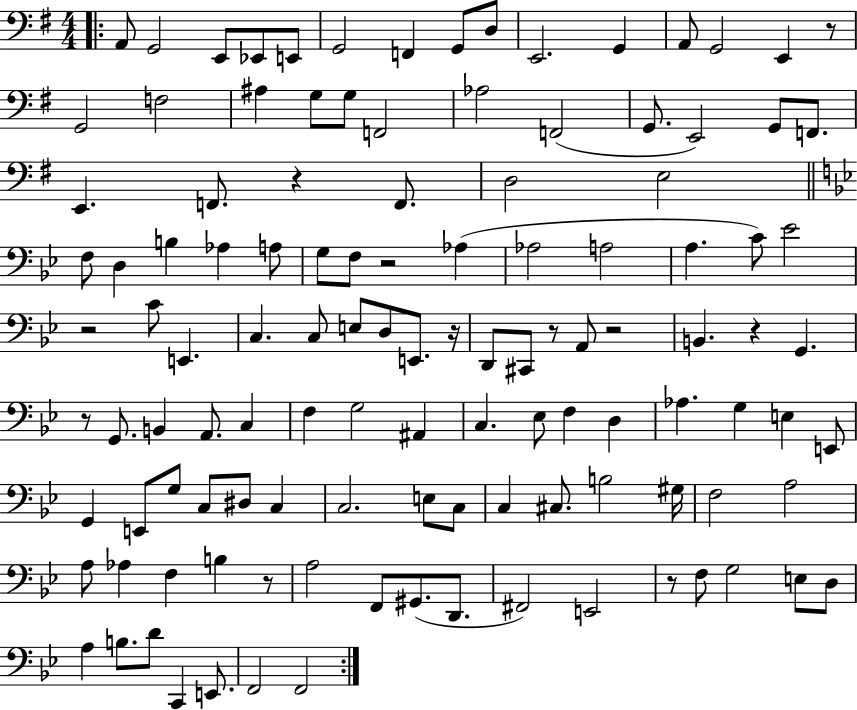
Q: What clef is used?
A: bass